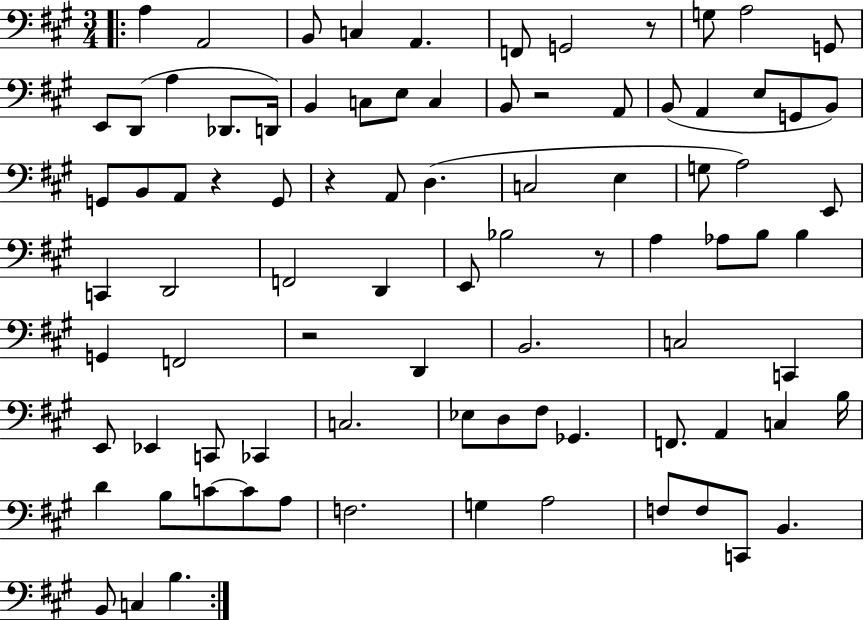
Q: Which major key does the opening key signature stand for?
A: A major